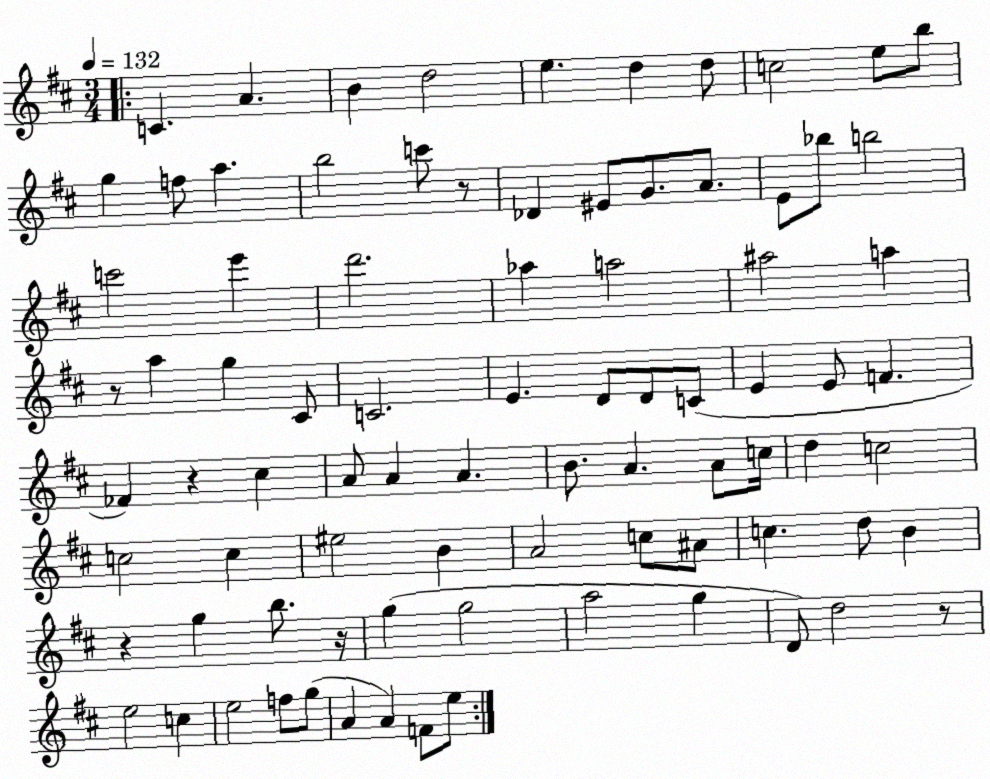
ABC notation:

X:1
T:
M:3/4
L:1/8
Q:1/4=132
K:D
|: =C3 A3 | B2 d4 | e3 d2 d | =c4 e b |
g2 =f a3 | b4 =c' z | _D2 ^E G3/2 A3/2 | E _b =b4 |
=c'4 e'2 | d'6 | _a2 =a4 | ^a4 =a2 |
z a2 g2 C | =C6 | E3 D D (=C | E2 E =F3 |
_F2) z2 c2 | A A2 A3 | B3/2 A3 A =c/2 | d2 =c4 |
=c4 =c2 | ^e4 B2 | A4 =c ^A | =c3 d B2 |
z2 g2 b3/2 z/2 | (g2 g4 | a4 g2 | D) d4 z |
e4 =c2 | e4 =f (g | A2 A2) =F e :|